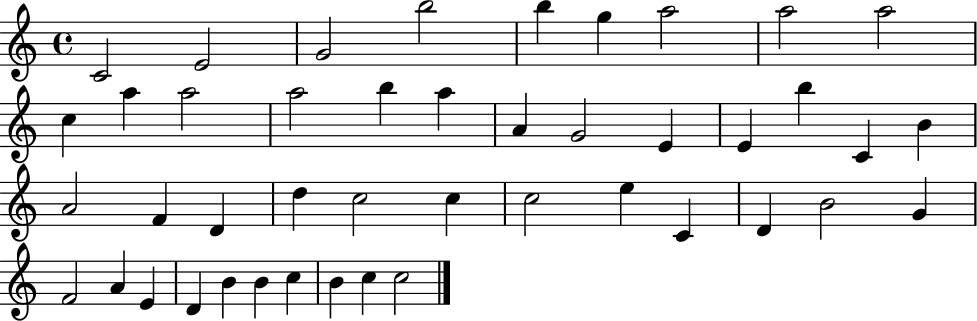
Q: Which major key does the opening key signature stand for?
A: C major